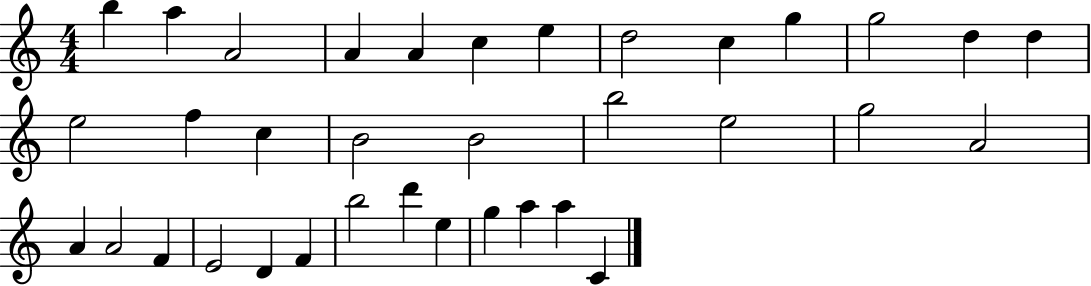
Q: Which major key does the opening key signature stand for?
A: C major